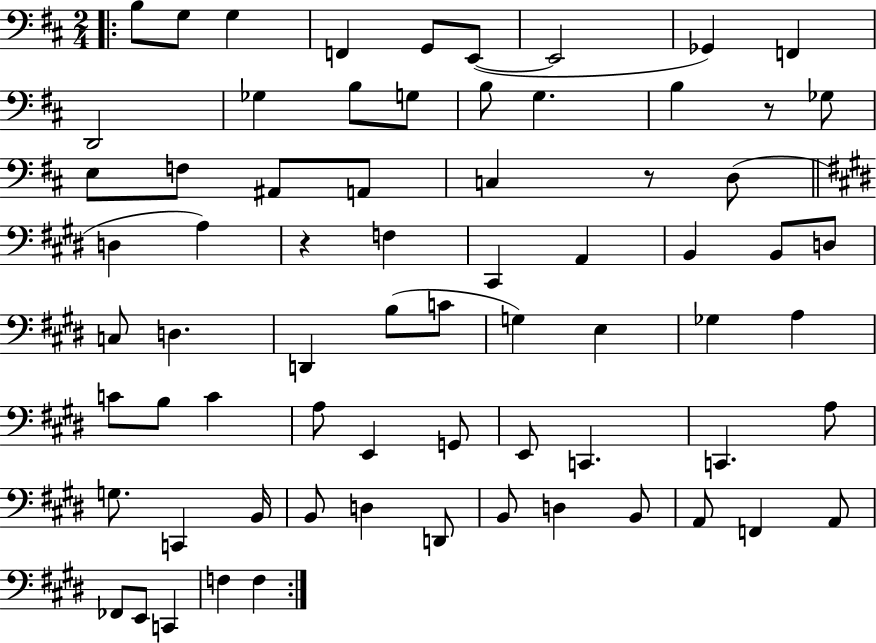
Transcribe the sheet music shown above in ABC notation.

X:1
T:
M:2/4
L:1/8
K:D clef=bass
|: B, G, G,2 | =F,,2 G,, (E,,- | E,,4 | _G,,2) =F,,2 |
D,,4 | _G,2 B, =G, | B, G,3 | B,2 z _G, |
E, =F, ^A,, =A,, | =C,2 z (D, ||
K:E clef=bass
=D,2 A,2) | z2 =F,2 | C,,2 A,,2 | B,,2 B,, =D, |
=C, =D,3 | =D,,2 (B, =C | =G,2) E,2 | _G,2 A,2 |
=C B, =C2 | A, E,,2 =G,, | E,, =C,,3 | =C,,3 A, |
=G,3/2 =C,,2 B,,/2 | B,, =D,2 =D,, | B,, =D,2 B,, | A,, =F,,2 A,, |
_F,, E,, =C,,2 | =F,2 =F,2 :|